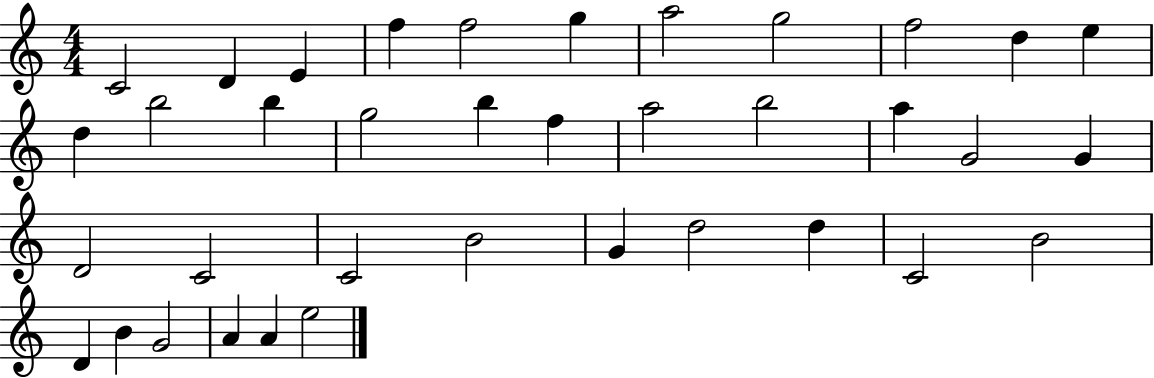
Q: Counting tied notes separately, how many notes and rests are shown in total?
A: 37